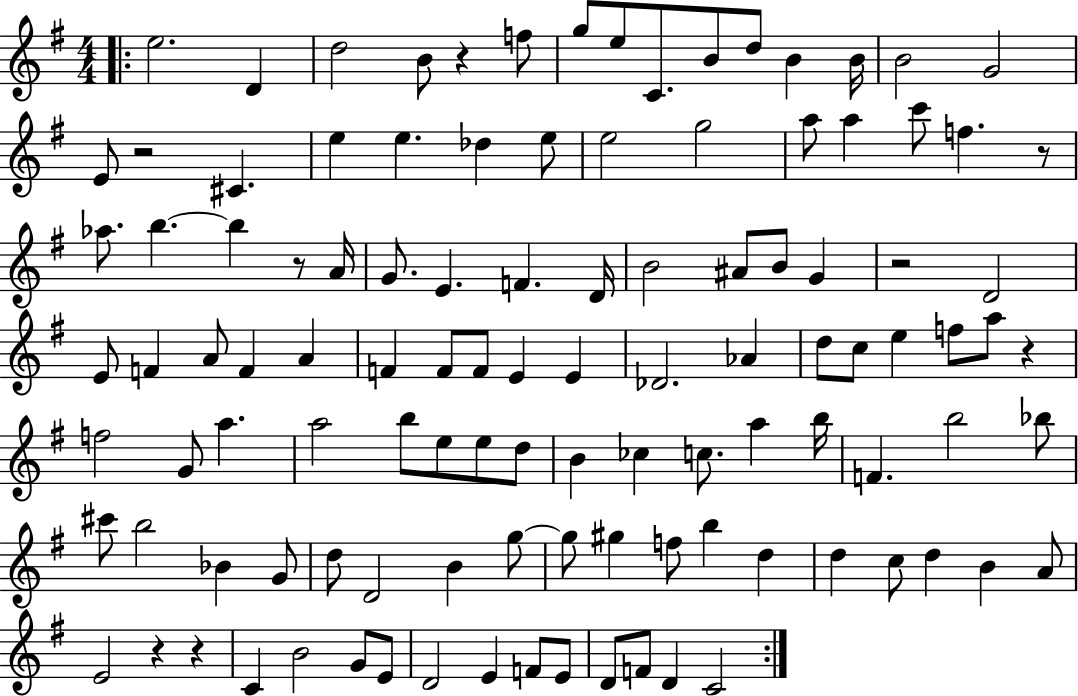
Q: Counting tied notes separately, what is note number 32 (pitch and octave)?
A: E4